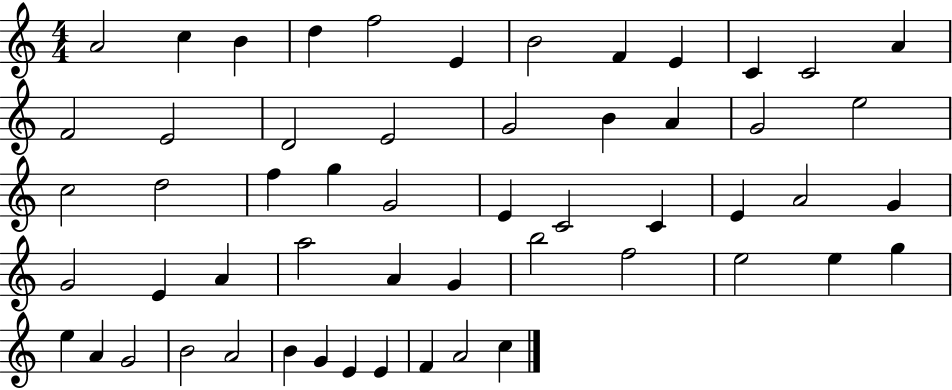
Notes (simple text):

A4/h C5/q B4/q D5/q F5/h E4/q B4/h F4/q E4/q C4/q C4/h A4/q F4/h E4/h D4/h E4/h G4/h B4/q A4/q G4/h E5/h C5/h D5/h F5/q G5/q G4/h E4/q C4/h C4/q E4/q A4/h G4/q G4/h E4/q A4/q A5/h A4/q G4/q B5/h F5/h E5/h E5/q G5/q E5/q A4/q G4/h B4/h A4/h B4/q G4/q E4/q E4/q F4/q A4/h C5/q